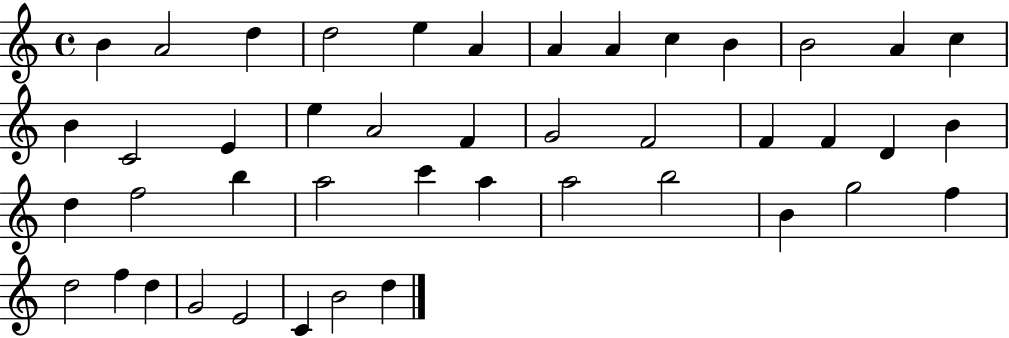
{
  \clef treble
  \time 4/4
  \defaultTimeSignature
  \key c \major
  b'4 a'2 d''4 | d''2 e''4 a'4 | a'4 a'4 c''4 b'4 | b'2 a'4 c''4 | \break b'4 c'2 e'4 | e''4 a'2 f'4 | g'2 f'2 | f'4 f'4 d'4 b'4 | \break d''4 f''2 b''4 | a''2 c'''4 a''4 | a''2 b''2 | b'4 g''2 f''4 | \break d''2 f''4 d''4 | g'2 e'2 | c'4 b'2 d''4 | \bar "|."
}